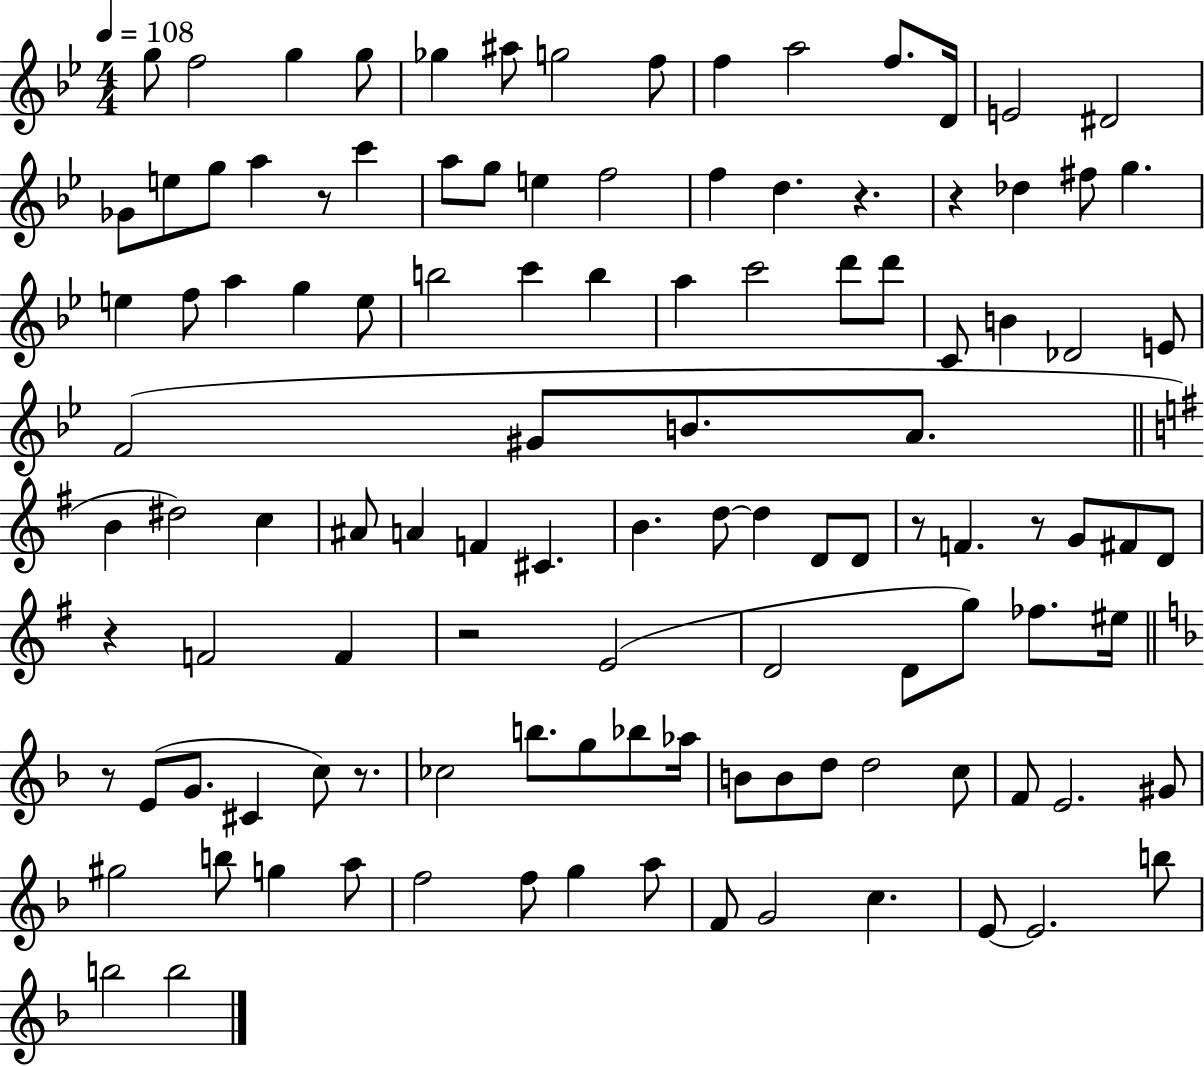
G5/e F5/h G5/q G5/e Gb5/q A#5/e G5/h F5/e F5/q A5/h F5/e. D4/s E4/h D#4/h Gb4/e E5/e G5/e A5/q R/e C6/q A5/e G5/e E5/q F5/h F5/q D5/q. R/q. R/q Db5/q F#5/e G5/q. E5/q F5/e A5/q G5/q E5/e B5/h C6/q B5/q A5/q C6/h D6/e D6/e C4/e B4/q Db4/h E4/e F4/h G#4/e B4/e. A4/e. B4/q D#5/h C5/q A#4/e A4/q F4/q C#4/q. B4/q. D5/e D5/q D4/e D4/e R/e F4/q. R/e G4/e F#4/e D4/e R/q F4/h F4/q R/h E4/h D4/h D4/e G5/e Fb5/e. E#5/s R/e E4/e G4/e. C#4/q C5/e R/e. Cb5/h B5/e. G5/e Bb5/e Ab5/s B4/e B4/e D5/e D5/h C5/e F4/e E4/h. G#4/e G#5/h B5/e G5/q A5/e F5/h F5/e G5/q A5/e F4/e G4/h C5/q. E4/e E4/h. B5/e B5/h B5/h